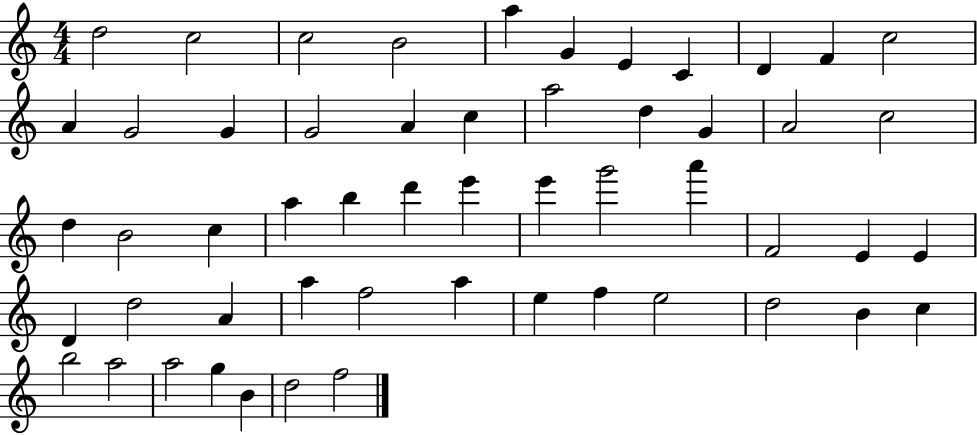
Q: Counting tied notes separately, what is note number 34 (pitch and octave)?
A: E4